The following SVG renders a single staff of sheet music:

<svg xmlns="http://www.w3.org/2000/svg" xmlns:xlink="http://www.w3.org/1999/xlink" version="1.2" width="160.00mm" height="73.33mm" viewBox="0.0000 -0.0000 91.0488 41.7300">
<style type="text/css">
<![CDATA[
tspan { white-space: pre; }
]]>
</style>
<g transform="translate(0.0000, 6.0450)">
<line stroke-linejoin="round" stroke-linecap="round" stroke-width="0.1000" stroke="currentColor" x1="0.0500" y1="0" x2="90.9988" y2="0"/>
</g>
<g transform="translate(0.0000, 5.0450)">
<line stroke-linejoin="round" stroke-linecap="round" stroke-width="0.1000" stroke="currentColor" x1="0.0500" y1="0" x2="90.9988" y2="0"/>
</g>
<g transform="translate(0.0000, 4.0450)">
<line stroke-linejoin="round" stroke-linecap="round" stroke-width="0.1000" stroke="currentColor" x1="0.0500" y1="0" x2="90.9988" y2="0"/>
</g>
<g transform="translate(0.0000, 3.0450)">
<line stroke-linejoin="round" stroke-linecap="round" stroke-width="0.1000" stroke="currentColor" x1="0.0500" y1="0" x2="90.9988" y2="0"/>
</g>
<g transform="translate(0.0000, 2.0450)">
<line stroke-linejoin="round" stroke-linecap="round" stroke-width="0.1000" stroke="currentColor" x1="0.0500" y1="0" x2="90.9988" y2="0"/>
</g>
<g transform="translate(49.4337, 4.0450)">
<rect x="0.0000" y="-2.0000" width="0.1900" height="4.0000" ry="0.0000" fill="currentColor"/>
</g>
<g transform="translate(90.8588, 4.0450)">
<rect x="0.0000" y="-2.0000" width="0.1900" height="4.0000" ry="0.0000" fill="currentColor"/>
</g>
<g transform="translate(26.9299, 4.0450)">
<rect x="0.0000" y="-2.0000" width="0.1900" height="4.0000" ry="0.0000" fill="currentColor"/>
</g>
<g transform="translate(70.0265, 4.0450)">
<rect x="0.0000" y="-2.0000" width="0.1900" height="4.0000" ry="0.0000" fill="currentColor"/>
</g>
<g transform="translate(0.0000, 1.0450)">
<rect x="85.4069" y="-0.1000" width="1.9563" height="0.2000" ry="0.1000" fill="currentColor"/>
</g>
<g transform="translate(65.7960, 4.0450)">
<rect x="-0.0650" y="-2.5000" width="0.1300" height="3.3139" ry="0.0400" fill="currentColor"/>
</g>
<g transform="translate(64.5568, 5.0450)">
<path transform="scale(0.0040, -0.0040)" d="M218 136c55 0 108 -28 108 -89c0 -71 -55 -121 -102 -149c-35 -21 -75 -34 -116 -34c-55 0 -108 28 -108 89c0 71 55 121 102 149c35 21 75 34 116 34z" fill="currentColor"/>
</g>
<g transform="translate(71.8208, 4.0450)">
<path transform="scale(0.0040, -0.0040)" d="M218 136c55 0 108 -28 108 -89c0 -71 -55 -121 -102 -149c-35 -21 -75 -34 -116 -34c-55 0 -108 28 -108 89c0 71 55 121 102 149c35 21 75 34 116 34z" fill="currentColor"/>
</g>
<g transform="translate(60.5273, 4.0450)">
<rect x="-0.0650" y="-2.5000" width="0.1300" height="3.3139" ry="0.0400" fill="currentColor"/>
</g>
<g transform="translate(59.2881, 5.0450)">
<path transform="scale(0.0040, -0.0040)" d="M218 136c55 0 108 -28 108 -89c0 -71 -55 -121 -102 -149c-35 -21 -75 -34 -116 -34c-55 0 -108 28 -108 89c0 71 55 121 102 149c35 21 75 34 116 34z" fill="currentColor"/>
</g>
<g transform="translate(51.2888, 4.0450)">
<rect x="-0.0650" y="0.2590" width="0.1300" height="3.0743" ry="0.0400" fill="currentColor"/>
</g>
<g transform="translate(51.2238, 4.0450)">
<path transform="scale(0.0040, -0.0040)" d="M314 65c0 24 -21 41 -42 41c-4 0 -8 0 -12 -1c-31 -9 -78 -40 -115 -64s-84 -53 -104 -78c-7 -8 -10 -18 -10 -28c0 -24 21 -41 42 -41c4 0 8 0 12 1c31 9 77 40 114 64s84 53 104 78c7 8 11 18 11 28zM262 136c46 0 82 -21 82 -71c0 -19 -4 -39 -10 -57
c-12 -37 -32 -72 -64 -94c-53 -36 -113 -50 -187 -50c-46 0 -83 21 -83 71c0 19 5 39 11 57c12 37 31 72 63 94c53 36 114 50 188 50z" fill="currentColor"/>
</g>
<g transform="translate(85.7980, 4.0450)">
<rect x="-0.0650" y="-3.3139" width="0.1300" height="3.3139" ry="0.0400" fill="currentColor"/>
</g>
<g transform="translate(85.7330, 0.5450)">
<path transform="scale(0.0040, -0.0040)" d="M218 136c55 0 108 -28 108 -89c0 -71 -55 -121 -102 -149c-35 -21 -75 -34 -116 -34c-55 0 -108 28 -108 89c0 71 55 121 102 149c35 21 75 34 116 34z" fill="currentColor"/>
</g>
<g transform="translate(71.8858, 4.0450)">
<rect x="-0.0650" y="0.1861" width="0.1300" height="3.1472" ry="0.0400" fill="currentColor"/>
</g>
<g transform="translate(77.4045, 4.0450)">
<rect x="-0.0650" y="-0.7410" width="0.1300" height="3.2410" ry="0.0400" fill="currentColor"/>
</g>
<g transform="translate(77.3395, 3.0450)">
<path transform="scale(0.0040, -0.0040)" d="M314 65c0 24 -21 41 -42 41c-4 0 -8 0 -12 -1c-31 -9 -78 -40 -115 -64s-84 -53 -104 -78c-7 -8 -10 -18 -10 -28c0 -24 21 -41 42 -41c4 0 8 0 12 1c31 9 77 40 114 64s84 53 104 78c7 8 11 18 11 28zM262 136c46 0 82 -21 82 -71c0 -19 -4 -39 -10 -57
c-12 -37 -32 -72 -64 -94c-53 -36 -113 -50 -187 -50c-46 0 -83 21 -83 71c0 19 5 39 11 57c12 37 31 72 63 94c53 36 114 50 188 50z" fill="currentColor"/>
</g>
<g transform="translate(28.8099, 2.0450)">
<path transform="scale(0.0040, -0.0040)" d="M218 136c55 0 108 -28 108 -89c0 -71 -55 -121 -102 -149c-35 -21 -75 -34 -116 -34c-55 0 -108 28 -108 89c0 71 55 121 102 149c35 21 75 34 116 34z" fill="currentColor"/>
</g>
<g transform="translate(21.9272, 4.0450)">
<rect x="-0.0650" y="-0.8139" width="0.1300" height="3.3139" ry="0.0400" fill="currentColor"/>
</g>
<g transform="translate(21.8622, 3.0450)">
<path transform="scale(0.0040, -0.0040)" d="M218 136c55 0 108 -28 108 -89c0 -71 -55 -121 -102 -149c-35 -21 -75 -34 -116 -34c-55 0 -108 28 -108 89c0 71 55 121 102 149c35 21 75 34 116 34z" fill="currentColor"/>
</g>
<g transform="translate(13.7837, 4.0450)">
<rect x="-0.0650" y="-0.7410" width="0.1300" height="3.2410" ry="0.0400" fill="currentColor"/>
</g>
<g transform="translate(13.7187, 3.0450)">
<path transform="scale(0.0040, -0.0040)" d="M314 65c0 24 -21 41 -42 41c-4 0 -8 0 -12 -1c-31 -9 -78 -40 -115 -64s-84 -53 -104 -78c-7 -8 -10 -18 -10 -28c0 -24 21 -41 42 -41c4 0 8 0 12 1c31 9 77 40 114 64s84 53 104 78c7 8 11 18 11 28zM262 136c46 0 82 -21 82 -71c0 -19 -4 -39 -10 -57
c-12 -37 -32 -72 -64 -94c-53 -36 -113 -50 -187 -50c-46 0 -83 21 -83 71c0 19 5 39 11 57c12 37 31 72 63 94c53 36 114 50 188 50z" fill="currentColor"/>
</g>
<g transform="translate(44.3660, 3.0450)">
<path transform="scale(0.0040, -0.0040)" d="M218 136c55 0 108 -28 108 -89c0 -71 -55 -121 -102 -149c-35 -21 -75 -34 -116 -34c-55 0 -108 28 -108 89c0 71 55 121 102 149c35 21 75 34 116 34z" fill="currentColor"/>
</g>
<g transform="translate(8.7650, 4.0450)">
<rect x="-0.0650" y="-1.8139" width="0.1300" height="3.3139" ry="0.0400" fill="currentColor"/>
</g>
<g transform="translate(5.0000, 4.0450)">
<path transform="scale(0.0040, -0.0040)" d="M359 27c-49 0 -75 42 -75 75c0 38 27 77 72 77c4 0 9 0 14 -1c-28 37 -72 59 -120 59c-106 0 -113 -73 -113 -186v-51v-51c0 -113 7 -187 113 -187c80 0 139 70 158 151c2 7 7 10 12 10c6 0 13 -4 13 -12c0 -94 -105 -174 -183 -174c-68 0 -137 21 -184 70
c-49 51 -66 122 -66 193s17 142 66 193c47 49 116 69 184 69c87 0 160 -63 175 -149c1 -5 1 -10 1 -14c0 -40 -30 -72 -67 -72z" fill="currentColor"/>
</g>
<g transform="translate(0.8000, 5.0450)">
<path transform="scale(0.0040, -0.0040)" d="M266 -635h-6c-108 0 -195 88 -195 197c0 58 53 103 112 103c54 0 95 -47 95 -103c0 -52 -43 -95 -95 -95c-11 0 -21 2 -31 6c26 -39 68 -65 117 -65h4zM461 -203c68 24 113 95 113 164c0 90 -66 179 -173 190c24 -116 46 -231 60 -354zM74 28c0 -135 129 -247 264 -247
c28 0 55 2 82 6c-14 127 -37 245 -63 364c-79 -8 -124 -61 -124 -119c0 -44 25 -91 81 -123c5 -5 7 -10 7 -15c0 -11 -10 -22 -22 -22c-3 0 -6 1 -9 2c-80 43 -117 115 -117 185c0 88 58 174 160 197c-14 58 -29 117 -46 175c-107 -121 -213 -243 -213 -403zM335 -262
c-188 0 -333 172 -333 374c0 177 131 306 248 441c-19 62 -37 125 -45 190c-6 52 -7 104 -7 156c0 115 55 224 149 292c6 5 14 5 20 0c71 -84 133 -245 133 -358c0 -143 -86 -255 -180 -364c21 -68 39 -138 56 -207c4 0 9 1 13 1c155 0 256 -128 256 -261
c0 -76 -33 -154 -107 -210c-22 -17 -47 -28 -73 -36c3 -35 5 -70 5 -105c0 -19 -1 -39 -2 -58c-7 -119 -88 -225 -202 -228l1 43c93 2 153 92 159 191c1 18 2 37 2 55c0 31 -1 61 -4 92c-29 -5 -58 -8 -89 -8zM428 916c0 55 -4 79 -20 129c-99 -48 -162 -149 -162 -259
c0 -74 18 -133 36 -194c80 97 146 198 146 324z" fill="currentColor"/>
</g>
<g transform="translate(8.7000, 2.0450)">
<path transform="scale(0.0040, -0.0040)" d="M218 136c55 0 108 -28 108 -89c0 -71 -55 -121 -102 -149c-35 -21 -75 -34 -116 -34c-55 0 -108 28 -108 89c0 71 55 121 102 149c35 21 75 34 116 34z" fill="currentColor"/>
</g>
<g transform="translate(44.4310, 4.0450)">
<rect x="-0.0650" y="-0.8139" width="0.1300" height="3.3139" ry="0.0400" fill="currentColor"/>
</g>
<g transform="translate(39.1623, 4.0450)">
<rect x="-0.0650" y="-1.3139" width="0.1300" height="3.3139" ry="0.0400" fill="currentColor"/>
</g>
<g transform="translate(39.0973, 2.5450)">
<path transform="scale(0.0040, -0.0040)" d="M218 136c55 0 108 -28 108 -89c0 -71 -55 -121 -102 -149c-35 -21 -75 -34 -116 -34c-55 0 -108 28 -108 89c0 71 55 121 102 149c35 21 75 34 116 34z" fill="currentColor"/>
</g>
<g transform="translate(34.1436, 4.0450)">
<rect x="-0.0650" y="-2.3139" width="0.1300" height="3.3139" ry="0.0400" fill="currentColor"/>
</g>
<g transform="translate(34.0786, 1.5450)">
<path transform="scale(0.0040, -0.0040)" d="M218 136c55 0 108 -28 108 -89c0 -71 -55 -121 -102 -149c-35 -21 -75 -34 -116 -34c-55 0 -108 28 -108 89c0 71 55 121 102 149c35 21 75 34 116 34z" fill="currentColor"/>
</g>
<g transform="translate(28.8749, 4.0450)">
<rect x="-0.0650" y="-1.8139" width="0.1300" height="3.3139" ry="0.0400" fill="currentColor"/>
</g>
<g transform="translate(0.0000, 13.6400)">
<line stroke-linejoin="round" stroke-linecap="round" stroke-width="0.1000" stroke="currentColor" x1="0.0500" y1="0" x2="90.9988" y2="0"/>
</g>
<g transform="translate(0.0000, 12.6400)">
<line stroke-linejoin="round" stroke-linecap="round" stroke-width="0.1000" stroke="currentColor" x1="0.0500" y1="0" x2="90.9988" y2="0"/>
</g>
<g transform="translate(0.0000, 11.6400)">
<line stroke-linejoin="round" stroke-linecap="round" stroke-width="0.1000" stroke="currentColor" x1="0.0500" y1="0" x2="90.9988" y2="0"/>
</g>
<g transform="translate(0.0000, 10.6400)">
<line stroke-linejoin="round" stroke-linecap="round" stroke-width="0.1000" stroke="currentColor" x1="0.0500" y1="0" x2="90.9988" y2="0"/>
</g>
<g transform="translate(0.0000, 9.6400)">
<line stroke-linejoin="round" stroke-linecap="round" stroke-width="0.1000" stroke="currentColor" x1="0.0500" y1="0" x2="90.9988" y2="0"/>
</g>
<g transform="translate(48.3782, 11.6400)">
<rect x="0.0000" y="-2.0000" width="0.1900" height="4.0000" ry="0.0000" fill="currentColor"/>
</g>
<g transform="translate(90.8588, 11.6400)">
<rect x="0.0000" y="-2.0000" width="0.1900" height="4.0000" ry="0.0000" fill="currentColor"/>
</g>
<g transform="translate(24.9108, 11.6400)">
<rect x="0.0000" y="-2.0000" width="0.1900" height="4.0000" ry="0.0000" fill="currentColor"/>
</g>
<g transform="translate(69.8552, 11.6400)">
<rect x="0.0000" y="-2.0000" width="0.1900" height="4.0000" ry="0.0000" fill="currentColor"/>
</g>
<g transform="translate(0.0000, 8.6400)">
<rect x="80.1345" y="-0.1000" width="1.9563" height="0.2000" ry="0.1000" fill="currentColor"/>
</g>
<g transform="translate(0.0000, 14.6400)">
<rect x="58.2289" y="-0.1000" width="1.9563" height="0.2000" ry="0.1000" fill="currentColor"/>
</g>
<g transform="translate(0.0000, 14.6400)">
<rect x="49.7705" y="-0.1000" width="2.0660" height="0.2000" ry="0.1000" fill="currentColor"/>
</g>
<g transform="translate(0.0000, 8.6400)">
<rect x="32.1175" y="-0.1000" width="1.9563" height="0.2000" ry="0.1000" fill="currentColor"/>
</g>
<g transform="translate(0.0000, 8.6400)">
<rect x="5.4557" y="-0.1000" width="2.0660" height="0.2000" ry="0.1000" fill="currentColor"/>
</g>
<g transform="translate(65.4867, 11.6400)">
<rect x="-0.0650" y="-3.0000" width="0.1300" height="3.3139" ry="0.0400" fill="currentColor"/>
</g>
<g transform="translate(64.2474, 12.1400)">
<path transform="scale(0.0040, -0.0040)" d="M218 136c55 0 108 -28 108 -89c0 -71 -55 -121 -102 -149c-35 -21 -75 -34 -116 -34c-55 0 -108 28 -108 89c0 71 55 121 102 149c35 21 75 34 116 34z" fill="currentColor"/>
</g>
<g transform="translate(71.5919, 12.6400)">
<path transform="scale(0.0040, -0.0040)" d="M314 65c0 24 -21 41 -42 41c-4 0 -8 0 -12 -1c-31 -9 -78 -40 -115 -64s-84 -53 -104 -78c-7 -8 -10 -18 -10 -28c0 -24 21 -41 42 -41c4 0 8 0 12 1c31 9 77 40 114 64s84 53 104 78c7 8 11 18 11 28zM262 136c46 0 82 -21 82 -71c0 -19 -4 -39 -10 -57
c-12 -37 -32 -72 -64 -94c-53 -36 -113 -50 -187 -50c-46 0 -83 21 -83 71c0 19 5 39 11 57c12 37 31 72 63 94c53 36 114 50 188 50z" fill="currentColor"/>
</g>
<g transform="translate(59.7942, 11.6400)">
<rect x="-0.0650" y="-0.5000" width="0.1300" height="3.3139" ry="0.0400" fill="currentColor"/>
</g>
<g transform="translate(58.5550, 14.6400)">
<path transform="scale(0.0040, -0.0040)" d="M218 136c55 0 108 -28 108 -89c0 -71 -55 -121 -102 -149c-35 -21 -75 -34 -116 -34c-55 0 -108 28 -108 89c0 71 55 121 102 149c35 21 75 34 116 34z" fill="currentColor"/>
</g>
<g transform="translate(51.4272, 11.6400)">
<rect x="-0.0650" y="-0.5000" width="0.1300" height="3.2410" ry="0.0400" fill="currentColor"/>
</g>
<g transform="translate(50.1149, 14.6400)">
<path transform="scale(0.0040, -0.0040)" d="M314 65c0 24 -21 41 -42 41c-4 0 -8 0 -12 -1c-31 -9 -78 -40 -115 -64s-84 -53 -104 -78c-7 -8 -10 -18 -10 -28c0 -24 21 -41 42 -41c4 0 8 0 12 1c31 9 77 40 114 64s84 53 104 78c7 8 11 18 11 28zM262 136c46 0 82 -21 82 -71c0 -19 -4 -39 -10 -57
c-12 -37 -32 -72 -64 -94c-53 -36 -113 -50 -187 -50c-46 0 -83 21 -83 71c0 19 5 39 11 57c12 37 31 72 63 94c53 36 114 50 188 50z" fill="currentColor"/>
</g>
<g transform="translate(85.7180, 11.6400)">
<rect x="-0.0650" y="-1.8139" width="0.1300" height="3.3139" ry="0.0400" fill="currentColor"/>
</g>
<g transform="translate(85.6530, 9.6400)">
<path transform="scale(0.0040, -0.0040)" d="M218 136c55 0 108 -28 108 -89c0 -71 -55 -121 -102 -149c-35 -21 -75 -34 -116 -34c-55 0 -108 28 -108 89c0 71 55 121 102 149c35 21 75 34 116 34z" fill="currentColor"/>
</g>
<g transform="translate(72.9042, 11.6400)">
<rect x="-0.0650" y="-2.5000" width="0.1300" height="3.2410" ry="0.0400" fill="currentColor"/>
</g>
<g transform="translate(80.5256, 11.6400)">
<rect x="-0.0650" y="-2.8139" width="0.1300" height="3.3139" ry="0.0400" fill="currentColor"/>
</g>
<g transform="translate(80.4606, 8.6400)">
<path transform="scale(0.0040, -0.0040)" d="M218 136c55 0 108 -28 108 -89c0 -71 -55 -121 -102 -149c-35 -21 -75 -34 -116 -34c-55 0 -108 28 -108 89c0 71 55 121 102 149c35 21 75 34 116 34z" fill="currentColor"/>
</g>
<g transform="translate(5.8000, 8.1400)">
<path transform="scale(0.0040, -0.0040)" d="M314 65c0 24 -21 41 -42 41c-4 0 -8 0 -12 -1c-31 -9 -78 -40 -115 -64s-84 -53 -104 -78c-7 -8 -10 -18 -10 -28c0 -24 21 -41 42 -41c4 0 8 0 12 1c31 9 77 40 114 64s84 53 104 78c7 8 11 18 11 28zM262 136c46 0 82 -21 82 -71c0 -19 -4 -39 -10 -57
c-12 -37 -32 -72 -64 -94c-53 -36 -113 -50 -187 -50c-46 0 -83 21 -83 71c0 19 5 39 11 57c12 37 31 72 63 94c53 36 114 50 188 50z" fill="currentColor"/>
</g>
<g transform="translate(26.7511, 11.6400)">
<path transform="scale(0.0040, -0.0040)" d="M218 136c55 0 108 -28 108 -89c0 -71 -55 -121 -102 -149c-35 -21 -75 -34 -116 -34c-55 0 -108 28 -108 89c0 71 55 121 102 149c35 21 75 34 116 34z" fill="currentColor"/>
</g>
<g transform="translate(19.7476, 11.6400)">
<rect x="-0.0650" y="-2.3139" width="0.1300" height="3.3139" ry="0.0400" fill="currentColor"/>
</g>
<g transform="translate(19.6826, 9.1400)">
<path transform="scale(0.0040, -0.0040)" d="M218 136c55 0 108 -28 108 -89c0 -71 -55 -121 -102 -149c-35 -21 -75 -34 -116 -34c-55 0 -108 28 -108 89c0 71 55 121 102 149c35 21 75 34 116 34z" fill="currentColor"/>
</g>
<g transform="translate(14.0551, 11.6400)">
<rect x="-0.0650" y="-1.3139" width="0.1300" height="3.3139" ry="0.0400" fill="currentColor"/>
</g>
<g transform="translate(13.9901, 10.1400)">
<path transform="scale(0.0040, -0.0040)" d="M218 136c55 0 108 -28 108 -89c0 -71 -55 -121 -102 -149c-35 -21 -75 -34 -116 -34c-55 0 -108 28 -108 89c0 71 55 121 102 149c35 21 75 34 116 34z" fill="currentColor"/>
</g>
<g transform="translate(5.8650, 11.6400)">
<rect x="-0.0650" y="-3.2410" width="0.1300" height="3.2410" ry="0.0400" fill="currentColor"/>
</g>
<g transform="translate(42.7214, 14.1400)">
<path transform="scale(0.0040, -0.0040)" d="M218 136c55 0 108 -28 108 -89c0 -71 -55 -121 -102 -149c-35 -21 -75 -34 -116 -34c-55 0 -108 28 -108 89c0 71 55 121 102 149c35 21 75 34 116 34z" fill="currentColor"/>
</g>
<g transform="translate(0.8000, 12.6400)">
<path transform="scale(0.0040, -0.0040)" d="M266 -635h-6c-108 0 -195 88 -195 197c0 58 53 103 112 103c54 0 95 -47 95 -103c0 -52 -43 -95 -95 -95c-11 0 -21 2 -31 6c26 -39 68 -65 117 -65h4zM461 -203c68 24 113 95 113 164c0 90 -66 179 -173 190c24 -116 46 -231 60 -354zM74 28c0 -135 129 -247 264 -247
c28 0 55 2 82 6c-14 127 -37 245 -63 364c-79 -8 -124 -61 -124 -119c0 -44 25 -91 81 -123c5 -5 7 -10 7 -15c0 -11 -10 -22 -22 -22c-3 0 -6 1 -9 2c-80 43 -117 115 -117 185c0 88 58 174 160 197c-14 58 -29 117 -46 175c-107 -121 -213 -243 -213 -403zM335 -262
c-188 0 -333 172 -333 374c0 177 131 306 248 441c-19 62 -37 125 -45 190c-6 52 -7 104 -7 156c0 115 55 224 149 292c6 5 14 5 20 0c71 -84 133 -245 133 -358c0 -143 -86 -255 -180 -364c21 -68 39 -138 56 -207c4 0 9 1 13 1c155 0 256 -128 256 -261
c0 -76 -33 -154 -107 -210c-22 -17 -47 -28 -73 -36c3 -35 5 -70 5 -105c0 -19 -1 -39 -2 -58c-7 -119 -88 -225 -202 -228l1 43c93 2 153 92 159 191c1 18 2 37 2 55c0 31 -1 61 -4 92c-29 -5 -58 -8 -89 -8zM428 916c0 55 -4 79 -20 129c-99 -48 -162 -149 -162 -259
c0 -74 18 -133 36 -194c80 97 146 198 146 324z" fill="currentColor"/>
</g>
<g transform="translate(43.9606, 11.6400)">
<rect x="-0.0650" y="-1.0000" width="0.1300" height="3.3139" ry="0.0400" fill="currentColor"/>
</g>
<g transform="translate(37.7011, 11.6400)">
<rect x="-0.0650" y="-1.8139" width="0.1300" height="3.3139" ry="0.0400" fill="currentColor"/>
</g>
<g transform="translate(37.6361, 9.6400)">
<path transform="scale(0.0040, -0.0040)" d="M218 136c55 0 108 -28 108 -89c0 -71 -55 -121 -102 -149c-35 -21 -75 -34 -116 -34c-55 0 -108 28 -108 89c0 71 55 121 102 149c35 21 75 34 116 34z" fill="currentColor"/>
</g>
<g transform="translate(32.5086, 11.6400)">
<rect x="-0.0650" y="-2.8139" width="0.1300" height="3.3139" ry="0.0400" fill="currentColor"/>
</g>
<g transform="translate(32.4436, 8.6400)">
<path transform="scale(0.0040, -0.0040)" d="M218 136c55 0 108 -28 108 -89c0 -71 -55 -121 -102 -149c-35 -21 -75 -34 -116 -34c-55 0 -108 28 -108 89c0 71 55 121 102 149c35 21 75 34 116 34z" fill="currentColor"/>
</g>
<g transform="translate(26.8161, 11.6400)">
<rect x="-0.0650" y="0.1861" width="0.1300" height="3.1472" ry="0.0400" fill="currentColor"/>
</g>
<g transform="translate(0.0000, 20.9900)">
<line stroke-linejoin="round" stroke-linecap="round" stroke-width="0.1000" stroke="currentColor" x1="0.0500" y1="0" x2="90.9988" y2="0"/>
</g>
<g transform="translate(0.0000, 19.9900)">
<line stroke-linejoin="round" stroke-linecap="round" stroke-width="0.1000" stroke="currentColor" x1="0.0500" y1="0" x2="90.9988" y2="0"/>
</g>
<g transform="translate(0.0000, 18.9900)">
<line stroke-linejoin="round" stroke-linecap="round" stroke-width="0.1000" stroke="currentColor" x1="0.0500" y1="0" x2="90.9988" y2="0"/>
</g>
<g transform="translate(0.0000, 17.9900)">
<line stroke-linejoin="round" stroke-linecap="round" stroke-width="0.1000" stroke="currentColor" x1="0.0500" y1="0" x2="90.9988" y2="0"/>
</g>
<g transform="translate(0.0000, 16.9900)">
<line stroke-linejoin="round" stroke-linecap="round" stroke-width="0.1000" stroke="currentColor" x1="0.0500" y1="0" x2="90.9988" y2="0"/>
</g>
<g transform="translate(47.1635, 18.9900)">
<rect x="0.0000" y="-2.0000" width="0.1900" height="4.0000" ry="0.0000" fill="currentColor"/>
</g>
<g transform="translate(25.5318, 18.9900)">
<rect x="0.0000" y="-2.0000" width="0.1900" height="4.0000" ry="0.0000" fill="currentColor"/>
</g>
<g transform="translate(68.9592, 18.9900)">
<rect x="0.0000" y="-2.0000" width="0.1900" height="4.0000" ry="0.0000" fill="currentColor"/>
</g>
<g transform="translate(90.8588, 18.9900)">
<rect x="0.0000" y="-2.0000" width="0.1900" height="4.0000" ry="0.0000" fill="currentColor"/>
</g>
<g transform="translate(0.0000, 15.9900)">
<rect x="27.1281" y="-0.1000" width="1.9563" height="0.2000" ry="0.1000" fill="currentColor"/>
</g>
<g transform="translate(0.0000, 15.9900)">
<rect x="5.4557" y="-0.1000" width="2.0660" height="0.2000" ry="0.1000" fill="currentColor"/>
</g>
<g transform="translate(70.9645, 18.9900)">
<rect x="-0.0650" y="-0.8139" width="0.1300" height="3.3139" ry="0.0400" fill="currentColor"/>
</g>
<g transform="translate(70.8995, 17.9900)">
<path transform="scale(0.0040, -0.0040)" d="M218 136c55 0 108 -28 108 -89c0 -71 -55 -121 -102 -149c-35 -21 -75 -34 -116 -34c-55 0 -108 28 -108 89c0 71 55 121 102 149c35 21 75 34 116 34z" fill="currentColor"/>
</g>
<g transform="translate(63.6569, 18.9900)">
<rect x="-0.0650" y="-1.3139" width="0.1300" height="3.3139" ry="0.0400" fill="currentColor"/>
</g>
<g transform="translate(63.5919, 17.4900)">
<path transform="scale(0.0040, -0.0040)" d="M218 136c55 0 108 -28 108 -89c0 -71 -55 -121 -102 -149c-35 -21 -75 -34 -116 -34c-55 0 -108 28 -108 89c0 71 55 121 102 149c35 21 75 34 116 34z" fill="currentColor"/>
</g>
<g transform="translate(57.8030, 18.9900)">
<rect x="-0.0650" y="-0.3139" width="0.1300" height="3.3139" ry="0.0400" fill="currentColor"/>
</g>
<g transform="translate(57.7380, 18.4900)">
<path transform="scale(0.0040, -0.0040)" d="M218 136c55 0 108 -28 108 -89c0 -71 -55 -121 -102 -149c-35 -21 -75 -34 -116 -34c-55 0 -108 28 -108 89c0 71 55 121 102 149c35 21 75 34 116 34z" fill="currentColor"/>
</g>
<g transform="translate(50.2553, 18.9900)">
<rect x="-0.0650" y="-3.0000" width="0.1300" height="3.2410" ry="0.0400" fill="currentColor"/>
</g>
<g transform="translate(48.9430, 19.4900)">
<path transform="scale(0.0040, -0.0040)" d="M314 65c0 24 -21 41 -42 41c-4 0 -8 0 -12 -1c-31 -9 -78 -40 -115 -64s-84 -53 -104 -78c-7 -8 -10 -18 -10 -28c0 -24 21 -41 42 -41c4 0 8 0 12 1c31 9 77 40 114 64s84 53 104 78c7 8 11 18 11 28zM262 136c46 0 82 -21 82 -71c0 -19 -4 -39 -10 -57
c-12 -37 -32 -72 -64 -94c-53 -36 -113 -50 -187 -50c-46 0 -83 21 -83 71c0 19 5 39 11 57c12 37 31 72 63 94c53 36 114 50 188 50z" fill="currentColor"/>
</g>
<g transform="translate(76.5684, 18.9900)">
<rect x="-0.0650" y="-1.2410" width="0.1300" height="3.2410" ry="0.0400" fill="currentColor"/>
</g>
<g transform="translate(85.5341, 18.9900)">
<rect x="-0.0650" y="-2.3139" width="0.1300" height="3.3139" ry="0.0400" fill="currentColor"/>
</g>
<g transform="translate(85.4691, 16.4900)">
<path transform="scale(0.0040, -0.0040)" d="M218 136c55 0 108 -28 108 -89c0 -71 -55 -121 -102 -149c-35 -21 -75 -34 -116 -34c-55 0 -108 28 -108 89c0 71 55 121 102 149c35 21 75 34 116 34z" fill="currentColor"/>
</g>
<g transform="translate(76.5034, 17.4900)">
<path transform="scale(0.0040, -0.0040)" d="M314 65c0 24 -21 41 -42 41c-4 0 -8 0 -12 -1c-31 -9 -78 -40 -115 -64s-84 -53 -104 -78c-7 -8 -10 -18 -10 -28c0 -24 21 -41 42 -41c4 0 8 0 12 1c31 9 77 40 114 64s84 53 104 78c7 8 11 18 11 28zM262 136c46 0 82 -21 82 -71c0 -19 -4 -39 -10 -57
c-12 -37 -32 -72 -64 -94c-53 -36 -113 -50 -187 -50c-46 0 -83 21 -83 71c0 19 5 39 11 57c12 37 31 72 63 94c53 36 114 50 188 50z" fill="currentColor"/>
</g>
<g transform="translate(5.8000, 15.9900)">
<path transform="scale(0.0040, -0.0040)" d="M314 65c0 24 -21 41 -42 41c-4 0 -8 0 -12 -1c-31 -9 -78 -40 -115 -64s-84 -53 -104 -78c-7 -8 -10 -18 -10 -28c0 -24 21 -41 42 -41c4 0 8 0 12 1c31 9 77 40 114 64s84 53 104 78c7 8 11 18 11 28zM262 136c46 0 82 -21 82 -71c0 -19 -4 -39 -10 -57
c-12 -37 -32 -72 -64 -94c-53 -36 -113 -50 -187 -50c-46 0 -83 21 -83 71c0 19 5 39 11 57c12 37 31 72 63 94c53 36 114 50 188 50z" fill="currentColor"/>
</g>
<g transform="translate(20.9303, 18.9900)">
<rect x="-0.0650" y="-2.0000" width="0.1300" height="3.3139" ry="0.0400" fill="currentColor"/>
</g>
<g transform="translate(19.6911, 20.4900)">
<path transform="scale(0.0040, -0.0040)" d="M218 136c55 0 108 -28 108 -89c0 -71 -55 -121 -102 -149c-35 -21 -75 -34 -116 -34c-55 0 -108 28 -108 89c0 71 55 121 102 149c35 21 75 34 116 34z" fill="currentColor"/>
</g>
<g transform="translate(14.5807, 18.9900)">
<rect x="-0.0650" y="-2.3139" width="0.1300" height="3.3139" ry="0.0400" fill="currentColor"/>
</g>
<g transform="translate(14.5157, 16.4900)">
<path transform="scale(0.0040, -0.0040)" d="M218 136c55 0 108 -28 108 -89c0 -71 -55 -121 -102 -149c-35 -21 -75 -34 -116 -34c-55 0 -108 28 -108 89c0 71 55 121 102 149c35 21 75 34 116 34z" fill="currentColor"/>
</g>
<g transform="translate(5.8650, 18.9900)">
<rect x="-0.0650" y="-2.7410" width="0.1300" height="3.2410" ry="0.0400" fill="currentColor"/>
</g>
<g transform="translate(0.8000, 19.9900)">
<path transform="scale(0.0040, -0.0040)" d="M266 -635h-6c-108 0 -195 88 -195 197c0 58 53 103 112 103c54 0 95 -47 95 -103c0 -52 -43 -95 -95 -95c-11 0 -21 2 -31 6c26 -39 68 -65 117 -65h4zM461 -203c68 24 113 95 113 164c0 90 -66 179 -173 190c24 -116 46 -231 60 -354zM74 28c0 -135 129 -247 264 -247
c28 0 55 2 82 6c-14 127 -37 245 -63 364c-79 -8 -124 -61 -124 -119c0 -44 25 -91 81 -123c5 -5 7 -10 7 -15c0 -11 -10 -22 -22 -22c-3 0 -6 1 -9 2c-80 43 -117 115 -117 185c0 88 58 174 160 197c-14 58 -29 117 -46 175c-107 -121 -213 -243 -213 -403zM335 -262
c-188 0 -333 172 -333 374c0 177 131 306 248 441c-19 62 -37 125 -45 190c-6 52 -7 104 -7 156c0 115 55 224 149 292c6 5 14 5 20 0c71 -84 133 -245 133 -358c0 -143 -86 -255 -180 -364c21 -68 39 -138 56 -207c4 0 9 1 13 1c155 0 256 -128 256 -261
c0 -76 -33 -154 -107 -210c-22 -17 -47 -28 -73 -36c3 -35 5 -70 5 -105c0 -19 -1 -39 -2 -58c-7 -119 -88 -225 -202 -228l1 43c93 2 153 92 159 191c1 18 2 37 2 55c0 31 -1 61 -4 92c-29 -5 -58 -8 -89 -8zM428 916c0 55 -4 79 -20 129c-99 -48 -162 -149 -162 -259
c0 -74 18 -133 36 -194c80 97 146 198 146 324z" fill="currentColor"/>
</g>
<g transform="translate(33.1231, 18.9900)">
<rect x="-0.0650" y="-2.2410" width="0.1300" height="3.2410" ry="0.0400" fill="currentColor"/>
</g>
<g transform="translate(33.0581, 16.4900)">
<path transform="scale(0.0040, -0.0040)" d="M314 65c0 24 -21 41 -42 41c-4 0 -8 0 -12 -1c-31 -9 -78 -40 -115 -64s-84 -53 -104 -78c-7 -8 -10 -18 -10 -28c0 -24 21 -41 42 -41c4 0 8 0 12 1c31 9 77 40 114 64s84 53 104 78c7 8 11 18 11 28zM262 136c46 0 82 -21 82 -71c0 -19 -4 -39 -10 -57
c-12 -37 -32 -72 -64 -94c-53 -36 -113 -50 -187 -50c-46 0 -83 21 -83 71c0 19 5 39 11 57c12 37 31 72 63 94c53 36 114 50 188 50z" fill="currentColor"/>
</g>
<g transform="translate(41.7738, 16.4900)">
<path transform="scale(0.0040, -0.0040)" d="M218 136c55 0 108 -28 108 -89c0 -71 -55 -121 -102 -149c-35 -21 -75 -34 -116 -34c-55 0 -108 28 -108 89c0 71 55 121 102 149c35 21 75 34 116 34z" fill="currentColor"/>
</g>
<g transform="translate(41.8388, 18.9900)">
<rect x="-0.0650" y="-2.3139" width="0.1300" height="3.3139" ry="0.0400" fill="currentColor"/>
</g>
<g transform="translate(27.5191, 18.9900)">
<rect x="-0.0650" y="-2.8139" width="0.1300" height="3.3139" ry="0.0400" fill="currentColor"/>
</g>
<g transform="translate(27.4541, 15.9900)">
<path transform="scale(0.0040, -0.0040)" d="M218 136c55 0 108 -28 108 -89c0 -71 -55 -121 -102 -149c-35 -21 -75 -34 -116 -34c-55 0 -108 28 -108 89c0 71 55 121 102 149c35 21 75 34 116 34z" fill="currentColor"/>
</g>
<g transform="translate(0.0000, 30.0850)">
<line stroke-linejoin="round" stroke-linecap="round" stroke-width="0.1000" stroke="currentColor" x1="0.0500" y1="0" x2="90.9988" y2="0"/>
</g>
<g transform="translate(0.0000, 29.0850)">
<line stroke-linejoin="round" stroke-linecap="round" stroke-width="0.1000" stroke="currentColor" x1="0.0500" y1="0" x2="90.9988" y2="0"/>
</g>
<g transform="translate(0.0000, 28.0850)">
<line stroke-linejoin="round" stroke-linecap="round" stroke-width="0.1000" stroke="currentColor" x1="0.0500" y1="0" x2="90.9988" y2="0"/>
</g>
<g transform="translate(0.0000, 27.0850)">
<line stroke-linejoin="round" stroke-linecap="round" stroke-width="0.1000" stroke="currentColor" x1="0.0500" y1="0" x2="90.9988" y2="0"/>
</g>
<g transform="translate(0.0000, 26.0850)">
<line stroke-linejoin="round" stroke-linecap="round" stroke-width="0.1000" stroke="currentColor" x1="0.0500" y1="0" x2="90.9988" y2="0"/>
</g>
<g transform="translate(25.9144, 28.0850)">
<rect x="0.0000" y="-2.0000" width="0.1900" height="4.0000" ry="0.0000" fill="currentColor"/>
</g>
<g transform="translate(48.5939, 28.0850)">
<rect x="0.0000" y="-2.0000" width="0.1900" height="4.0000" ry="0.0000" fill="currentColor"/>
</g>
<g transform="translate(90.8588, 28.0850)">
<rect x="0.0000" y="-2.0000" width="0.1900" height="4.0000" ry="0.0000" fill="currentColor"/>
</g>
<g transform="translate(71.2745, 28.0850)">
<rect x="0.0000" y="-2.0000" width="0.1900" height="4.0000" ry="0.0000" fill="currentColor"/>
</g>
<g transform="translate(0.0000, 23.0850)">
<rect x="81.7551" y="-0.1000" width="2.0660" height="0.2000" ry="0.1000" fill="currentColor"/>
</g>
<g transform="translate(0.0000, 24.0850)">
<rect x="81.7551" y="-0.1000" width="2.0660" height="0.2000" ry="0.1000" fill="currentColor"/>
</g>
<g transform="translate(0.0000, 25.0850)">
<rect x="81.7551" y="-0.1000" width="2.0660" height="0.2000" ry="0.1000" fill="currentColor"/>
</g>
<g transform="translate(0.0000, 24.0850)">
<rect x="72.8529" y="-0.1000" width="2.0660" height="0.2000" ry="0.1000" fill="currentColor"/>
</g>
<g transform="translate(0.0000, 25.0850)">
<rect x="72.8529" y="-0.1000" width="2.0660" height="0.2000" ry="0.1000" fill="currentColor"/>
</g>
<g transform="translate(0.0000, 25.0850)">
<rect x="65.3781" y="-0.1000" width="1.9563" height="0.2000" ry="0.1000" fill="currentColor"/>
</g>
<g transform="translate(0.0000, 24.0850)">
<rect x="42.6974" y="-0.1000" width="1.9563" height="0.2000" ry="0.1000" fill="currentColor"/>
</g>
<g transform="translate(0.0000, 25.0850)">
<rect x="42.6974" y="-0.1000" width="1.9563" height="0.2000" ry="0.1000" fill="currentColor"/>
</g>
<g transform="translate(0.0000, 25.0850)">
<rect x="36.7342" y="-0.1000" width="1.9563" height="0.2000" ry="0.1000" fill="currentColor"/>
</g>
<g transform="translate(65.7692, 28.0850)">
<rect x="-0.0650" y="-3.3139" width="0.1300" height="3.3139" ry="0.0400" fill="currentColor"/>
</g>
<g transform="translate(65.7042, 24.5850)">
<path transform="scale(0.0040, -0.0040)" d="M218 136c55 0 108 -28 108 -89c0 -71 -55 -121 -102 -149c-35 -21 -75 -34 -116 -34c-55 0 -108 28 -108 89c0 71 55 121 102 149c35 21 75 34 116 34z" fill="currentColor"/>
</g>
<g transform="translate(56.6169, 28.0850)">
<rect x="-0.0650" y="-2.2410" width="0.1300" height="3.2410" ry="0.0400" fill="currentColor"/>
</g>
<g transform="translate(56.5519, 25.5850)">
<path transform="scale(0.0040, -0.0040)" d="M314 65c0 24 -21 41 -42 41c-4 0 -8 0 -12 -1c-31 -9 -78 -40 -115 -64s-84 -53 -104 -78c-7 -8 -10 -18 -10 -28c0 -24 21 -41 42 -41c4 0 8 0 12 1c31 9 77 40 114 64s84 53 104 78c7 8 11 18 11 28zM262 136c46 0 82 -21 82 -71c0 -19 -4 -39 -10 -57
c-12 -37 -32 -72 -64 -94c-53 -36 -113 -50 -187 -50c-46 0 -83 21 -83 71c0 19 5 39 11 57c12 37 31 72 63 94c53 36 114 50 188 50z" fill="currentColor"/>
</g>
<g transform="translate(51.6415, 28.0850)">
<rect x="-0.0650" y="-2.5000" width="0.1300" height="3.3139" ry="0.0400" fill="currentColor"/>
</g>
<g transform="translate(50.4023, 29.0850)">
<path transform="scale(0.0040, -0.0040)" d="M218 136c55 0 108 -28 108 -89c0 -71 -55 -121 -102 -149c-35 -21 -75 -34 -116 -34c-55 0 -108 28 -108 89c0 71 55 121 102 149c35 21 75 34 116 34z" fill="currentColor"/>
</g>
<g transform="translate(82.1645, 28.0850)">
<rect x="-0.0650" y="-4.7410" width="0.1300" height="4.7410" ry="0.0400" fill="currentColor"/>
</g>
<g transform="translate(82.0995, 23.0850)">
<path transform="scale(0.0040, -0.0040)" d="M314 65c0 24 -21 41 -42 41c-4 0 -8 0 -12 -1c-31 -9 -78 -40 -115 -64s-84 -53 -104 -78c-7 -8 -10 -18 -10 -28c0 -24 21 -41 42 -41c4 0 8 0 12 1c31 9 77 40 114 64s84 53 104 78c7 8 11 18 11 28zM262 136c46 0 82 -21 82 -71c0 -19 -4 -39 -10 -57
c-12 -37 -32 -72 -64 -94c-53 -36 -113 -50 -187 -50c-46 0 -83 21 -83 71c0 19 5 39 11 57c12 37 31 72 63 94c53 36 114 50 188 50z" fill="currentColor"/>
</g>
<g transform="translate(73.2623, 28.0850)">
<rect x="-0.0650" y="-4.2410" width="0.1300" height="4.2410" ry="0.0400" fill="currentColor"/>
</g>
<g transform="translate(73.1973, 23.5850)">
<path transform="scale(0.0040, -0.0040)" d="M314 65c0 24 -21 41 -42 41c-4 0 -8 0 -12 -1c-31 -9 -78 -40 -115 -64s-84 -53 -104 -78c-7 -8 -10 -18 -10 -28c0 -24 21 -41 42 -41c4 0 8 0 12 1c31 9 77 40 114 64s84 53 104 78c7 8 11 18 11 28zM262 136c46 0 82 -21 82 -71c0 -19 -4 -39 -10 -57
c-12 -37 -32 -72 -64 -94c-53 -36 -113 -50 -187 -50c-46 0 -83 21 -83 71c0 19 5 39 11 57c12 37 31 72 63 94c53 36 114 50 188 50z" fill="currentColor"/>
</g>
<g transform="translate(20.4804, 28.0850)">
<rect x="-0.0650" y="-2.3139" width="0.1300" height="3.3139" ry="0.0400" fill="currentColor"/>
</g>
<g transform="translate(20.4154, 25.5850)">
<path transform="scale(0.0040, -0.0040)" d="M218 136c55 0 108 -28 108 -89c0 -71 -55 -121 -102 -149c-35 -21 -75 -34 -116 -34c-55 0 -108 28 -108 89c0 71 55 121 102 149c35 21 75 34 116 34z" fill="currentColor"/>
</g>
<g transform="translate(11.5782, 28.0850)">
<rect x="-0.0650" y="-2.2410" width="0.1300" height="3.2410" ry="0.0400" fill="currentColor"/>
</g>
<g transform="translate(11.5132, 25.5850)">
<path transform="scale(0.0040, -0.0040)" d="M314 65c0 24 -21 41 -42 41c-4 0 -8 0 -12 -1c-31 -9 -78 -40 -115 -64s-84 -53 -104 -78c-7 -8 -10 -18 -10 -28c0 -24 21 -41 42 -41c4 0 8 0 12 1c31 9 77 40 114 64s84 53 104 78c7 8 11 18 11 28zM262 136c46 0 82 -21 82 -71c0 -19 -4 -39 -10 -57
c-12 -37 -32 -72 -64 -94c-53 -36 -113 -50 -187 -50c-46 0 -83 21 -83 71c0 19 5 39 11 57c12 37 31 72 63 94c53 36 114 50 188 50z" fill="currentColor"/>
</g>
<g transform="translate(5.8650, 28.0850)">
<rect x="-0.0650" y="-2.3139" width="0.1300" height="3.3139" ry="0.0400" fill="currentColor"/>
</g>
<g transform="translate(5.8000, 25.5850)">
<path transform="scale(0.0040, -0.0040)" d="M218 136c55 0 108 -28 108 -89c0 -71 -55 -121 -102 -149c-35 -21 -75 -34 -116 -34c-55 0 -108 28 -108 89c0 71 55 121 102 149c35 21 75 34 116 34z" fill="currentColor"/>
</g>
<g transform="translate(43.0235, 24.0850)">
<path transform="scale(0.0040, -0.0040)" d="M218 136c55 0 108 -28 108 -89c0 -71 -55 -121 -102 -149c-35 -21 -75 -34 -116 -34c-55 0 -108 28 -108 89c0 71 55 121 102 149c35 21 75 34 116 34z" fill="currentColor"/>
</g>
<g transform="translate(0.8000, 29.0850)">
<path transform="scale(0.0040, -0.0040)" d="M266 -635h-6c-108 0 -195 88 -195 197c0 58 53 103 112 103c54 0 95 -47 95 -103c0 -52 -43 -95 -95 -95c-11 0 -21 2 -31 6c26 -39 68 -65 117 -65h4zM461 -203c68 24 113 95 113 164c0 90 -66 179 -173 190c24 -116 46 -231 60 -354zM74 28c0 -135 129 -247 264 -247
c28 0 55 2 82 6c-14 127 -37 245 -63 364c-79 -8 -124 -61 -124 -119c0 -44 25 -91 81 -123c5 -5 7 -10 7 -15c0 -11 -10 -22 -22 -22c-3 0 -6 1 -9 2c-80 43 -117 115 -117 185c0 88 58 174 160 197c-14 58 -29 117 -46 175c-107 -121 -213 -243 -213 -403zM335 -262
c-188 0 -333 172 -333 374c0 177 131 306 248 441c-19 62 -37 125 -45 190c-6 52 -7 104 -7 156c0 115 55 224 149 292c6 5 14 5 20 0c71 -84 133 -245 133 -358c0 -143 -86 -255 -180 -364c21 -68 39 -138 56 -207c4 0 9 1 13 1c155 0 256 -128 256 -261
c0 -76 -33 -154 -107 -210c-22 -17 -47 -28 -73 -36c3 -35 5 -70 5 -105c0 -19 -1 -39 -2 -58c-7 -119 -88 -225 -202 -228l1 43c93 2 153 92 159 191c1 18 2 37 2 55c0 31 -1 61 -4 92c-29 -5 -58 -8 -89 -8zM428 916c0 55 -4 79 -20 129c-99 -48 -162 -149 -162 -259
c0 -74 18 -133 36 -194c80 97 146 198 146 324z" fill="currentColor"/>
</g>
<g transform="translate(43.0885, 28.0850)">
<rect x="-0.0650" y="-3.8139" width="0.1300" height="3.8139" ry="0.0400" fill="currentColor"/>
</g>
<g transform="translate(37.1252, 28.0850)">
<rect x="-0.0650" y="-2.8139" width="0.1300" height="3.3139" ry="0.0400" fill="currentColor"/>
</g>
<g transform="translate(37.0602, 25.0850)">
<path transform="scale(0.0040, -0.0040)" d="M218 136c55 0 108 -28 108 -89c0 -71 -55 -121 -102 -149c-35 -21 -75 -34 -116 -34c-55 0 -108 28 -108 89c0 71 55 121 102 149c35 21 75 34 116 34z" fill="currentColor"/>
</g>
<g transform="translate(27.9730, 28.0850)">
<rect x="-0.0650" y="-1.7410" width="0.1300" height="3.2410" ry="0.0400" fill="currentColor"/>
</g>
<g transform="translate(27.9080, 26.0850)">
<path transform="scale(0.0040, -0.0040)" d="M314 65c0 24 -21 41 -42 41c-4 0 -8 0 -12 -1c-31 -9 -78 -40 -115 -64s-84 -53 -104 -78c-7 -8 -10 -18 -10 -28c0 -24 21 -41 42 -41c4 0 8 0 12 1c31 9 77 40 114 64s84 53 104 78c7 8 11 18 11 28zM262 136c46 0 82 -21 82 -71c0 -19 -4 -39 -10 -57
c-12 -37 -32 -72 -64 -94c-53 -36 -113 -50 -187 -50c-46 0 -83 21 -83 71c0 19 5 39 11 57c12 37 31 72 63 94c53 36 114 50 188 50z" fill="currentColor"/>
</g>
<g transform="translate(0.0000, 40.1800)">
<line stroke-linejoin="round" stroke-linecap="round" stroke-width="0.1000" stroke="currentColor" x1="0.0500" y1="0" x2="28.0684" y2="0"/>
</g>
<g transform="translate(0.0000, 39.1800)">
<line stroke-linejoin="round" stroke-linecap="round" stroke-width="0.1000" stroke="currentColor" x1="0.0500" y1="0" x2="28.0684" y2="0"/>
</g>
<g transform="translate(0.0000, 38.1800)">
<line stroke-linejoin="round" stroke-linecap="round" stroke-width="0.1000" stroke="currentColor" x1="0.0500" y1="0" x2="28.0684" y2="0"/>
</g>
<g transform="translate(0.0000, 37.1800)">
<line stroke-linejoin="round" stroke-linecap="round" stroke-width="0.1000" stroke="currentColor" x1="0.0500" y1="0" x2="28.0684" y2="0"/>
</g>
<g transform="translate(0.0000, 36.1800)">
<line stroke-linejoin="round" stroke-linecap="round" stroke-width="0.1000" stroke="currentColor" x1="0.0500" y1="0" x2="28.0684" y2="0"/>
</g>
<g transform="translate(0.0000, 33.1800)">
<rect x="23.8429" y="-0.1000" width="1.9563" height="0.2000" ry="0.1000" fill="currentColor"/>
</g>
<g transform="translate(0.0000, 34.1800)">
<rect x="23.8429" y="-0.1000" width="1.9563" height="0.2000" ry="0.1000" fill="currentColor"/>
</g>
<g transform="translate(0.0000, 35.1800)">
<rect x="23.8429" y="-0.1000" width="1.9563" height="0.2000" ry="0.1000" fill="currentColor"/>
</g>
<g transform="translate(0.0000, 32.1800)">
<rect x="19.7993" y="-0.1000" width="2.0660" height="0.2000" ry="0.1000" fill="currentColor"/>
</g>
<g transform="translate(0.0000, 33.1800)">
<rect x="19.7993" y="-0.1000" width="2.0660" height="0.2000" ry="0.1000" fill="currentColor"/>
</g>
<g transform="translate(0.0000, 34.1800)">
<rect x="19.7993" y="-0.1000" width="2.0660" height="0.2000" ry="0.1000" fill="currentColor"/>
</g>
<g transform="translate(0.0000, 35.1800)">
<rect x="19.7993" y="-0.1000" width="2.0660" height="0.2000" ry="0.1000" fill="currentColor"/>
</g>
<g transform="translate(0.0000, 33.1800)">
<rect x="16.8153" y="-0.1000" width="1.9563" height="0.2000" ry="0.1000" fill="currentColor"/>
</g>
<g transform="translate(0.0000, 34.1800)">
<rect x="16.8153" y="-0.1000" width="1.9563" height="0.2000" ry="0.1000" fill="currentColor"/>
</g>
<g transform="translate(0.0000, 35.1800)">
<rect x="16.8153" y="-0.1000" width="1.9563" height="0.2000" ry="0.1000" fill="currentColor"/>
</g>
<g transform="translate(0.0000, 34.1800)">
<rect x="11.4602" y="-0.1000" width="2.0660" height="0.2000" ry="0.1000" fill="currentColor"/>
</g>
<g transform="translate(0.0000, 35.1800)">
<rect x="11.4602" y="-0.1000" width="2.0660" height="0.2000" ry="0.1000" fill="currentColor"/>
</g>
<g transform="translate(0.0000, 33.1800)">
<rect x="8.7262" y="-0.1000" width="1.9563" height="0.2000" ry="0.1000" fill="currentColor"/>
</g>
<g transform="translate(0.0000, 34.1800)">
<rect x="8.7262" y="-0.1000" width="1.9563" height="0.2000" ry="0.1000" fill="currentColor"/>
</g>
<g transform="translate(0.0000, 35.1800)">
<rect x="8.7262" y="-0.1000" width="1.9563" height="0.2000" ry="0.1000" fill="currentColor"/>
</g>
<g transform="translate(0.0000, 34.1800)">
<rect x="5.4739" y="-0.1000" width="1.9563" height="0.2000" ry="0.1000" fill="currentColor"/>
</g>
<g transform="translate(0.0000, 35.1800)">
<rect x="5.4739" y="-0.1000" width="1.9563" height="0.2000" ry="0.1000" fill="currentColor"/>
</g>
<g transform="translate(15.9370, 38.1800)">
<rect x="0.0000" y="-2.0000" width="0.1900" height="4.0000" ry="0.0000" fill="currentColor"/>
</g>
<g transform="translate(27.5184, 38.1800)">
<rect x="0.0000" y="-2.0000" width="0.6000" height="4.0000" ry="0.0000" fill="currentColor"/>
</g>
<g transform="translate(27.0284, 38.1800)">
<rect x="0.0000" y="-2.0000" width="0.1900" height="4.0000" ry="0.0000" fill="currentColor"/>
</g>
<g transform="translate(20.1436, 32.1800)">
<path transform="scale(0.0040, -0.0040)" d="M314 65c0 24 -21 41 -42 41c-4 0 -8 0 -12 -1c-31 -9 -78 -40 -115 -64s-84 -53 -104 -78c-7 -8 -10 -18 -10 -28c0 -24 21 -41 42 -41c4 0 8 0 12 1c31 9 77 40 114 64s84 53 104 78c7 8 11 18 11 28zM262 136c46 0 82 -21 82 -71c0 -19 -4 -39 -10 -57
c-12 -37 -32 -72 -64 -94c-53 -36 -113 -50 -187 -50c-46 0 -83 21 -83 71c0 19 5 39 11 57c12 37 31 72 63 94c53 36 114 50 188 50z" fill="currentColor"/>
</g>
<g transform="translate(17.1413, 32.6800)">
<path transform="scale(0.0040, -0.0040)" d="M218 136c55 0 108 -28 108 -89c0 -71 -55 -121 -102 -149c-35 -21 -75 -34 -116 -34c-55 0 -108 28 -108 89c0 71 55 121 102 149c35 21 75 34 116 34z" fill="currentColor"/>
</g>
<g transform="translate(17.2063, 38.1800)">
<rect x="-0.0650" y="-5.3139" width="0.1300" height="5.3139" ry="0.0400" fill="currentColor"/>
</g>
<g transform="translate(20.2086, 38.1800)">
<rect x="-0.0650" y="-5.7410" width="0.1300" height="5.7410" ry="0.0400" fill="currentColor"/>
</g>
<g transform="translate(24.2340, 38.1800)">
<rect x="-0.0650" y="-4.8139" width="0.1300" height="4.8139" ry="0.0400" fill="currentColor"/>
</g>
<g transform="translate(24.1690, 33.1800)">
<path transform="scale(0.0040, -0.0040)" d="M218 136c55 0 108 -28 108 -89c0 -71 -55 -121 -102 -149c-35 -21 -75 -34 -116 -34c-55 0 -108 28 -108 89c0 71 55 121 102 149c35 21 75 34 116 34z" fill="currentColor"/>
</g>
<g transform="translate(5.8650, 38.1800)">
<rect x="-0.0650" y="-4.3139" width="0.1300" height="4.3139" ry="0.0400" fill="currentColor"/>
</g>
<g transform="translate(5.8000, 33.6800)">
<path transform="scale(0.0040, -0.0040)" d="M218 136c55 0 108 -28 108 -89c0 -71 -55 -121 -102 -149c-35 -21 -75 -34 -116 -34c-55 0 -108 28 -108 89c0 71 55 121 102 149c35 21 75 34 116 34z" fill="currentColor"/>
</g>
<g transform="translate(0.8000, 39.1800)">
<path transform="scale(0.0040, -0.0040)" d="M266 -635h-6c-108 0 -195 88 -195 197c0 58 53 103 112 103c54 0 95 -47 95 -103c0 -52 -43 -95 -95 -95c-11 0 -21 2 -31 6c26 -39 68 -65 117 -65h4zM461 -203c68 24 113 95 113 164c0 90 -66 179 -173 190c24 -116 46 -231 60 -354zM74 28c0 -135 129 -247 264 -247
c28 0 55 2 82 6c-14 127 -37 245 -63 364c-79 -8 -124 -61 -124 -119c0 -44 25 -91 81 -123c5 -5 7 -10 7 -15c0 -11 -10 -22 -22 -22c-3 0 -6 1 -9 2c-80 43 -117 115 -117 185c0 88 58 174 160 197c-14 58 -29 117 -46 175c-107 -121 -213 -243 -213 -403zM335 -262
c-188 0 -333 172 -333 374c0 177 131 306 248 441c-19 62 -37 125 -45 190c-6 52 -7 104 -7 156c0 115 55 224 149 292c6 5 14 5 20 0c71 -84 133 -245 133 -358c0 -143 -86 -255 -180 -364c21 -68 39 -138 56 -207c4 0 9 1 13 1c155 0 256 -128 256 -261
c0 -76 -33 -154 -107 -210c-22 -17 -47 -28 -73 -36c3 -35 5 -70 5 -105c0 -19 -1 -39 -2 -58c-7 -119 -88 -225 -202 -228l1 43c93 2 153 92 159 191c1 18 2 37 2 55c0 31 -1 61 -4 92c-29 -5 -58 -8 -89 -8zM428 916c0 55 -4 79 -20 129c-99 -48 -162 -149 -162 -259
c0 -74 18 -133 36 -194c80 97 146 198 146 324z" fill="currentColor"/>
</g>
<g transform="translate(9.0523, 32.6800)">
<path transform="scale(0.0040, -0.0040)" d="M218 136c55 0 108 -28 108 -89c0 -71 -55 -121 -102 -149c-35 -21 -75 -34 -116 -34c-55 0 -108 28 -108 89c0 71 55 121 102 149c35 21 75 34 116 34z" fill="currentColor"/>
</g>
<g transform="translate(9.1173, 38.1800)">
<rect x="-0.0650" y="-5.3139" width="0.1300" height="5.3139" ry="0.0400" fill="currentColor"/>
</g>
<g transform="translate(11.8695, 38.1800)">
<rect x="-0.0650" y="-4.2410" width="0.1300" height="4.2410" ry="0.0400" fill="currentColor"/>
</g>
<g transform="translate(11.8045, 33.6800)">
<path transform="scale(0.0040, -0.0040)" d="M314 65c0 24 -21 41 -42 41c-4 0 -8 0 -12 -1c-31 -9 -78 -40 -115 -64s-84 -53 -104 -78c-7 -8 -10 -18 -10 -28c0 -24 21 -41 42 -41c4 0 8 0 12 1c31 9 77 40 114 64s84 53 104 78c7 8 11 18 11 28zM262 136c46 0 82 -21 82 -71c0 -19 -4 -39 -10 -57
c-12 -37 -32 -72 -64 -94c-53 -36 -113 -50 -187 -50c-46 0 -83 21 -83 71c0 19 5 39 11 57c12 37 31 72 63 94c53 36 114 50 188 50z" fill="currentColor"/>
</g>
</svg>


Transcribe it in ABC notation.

X:1
T:
M:C
L:1/8
K:C
f2 d4 d2 | f2 g2 e2 d2 | B4 G2 G2 | B2 d4 b2 |
b4 e2 g2 | B2 a2 f2 D2 | C4 C2 A2 | G4 a2 f2 |
a4 g2 F2 | a2 g4 g2 | A4 c2 e2 | d2 e4 g2 |
g2 g4 g2 | f4 a2 c'2 | G2 g4 b2 | d'4 e'4 |
d'2 f'2 d'4 | f'2 g'4 e'2 |]